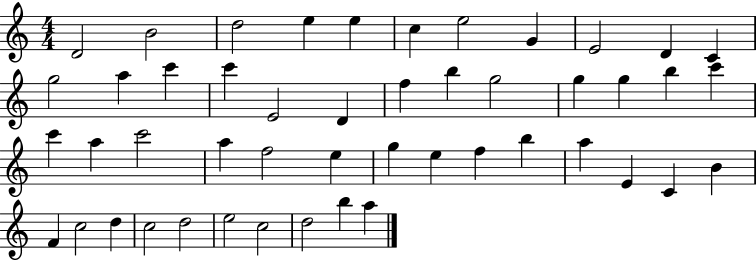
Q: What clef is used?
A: treble